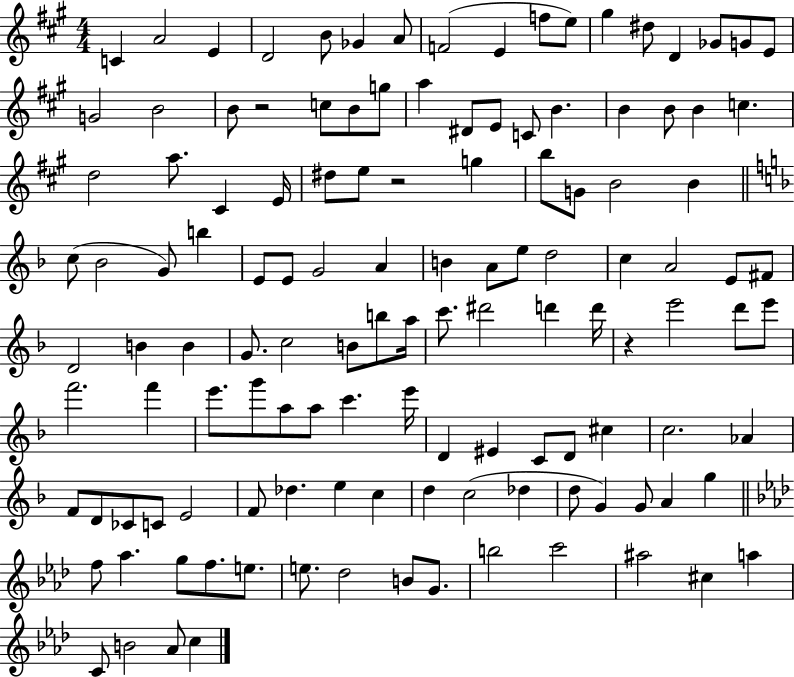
{
  \clef treble
  \numericTimeSignature
  \time 4/4
  \key a \major
  c'4 a'2 e'4 | d'2 b'8 ges'4 a'8 | f'2( e'4 f''8 e''8) | gis''4 dis''8 d'4 ges'8 g'8 e'8 | \break g'2 b'2 | b'8 r2 c''8 b'8 g''8 | a''4 dis'8 e'8 c'8 b'4. | b'4 b'8 b'4 c''4. | \break d''2 a''8. cis'4 e'16 | dis''8 e''8 r2 g''4 | b''8 g'8 b'2 b'4 | \bar "||" \break \key f \major c''8( bes'2 g'8) b''4 | e'8 e'8 g'2 a'4 | b'4 a'8 e''8 d''2 | c''4 a'2 e'8 fis'8 | \break d'2 b'4 b'4 | g'8. c''2 b'8 b''8 a''16 | c'''8. dis'''2 d'''4 d'''16 | r4 e'''2 d'''8 e'''8 | \break f'''2. f'''4 | e'''8. g'''8 a''8 a''8 c'''4. e'''16 | d'4 eis'4 c'8 d'8 cis''4 | c''2. aes'4 | \break f'8 d'8 ces'8 c'8 e'2 | f'8 des''4. e''4 c''4 | d''4 c''2( des''4 | d''8 g'4) g'8 a'4 g''4 | \break \bar "||" \break \key aes \major f''8 aes''4. g''8 f''8. e''8. | e''8. des''2 b'8 g'8. | b''2 c'''2 | ais''2 cis''4 a''4 | \break c'8 b'2 aes'8 c''4 | \bar "|."
}